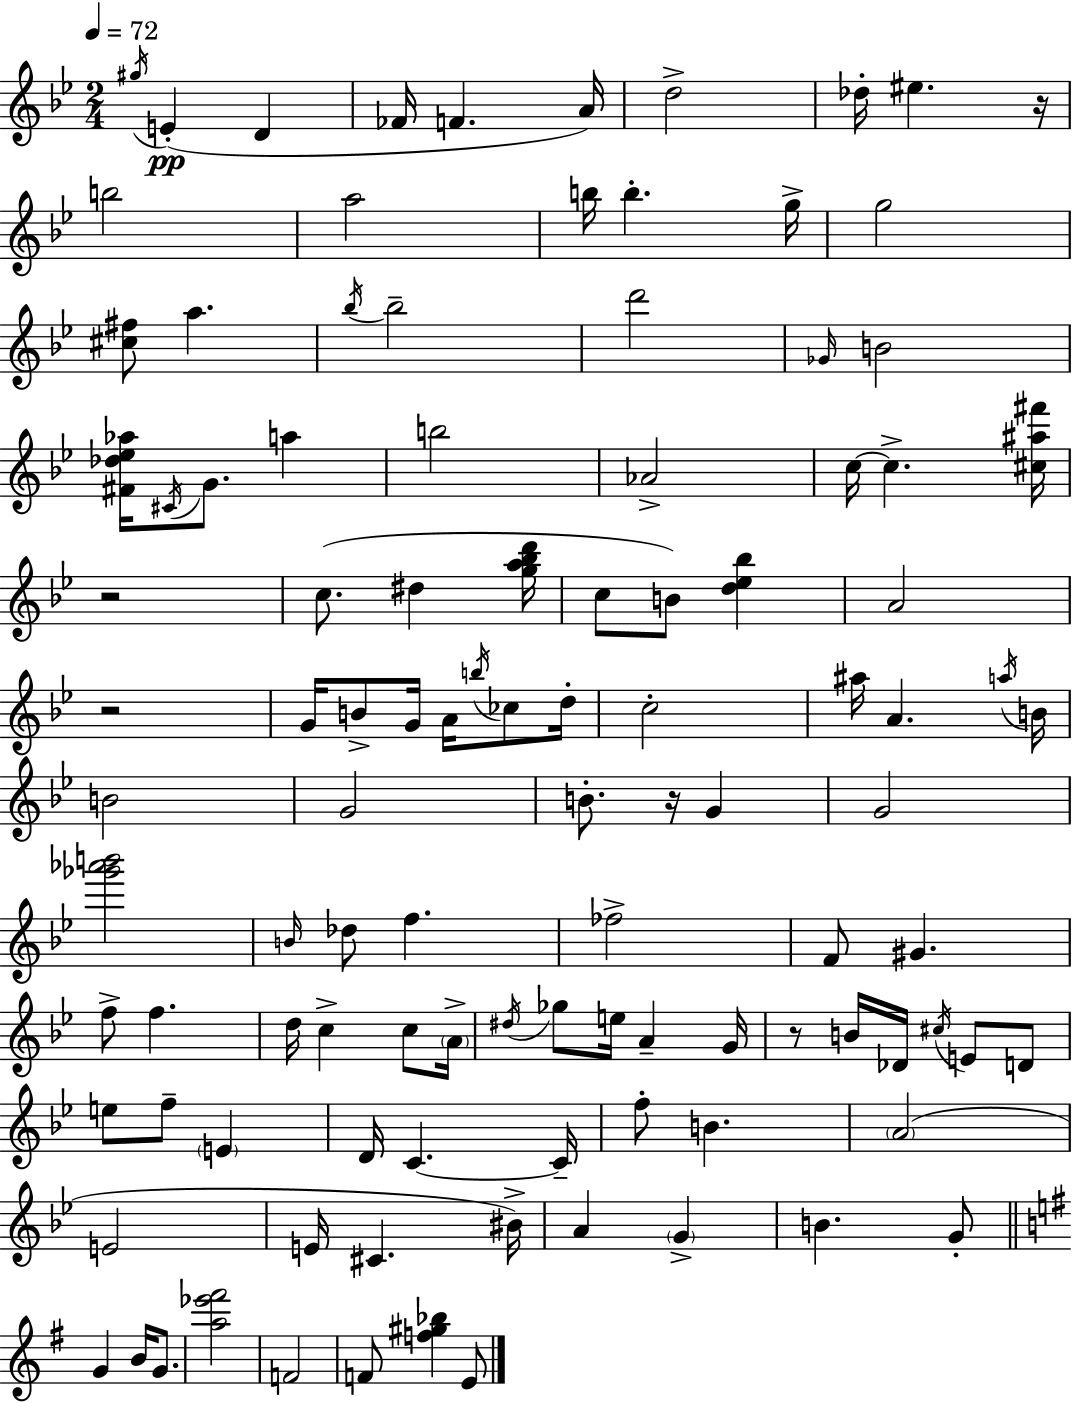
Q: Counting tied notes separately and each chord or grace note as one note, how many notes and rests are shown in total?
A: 108